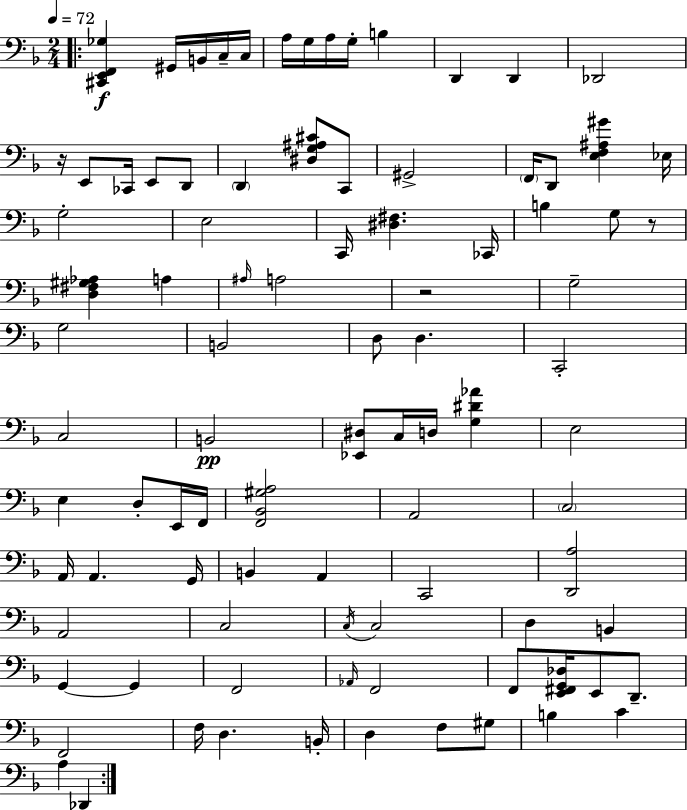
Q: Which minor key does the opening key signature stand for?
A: D minor